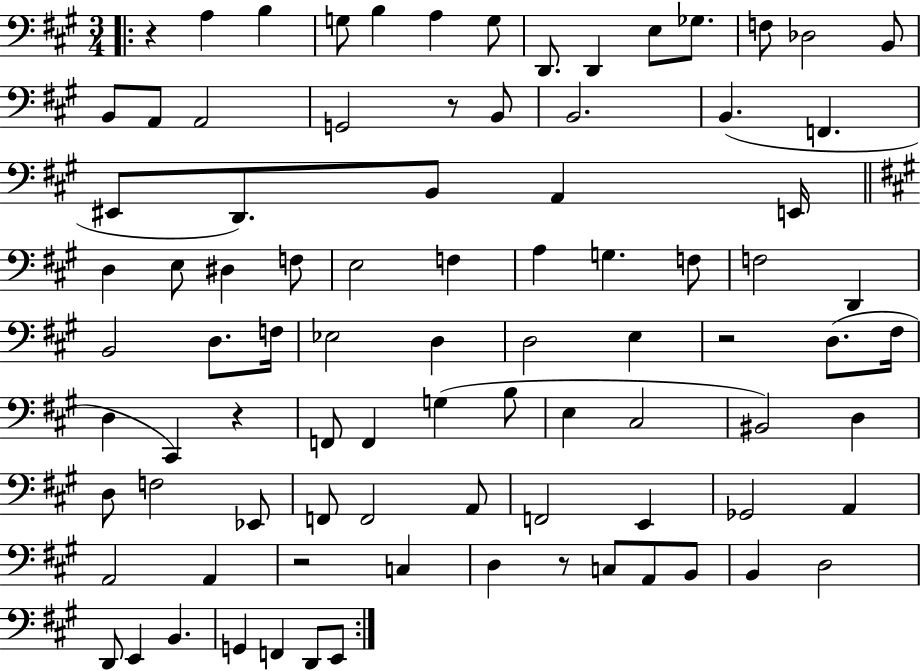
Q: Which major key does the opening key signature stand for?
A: A major